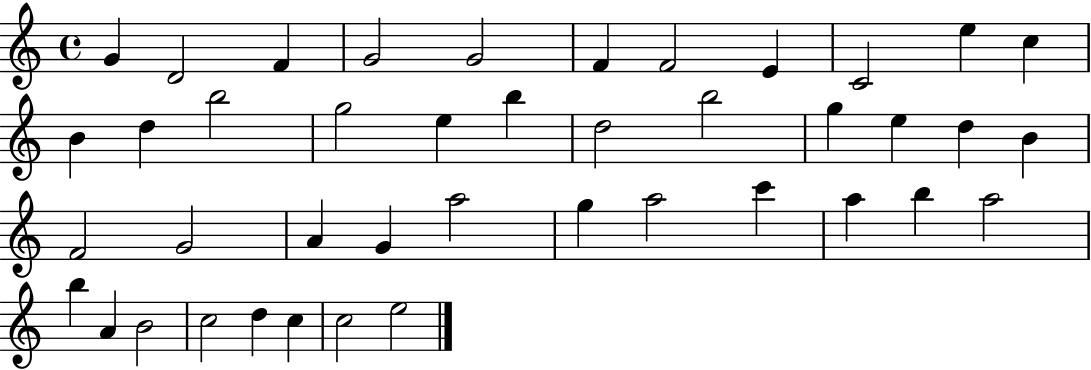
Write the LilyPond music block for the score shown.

{
  \clef treble
  \time 4/4
  \defaultTimeSignature
  \key c \major
  g'4 d'2 f'4 | g'2 g'2 | f'4 f'2 e'4 | c'2 e''4 c''4 | \break b'4 d''4 b''2 | g''2 e''4 b''4 | d''2 b''2 | g''4 e''4 d''4 b'4 | \break f'2 g'2 | a'4 g'4 a''2 | g''4 a''2 c'''4 | a''4 b''4 a''2 | \break b''4 a'4 b'2 | c''2 d''4 c''4 | c''2 e''2 | \bar "|."
}